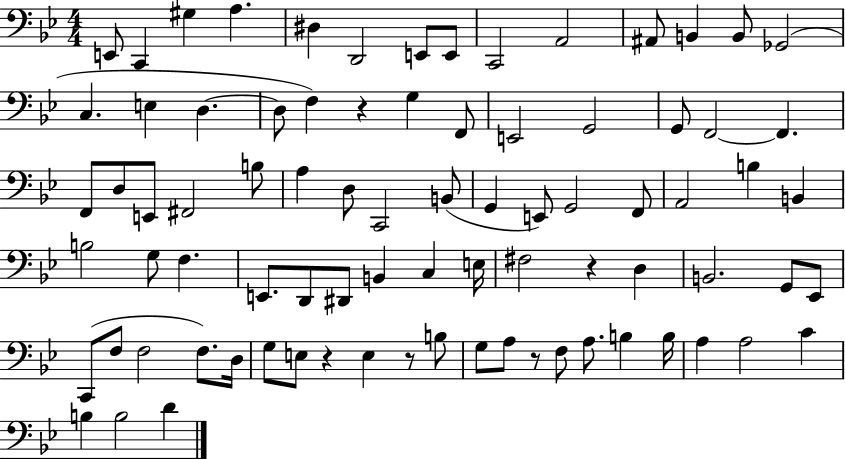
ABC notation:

X:1
T:
M:4/4
L:1/8
K:Bb clef=bass
=E,, C,,2 ^G,2 A,3 | ^D,2 =D,,4 =E,, =E,, | C,,4 A,,4 | ^A,, =B,,2 =B,, (_G,,4 |
C,3 =E,2 D,3- | D, F,2) z2 G,2 F,, | =E,,4 G,,4 | G,, F,,4- F,,3 |
F,, D, =E,, ^F,,4 =B, | A,2 D, C,,4 (=B,, | G,,2 =E,,) G,,4 F,, | A,,4 =B,2 =B,,2 |
=B,4 G, F,3 | =E,,3/2 D,, ^D,, =B,,2 C,2 =E,/2 | ^F,4 z2 D,2 | =B,,6 G,, E,, |
(C,, F, F,4 F,3/2) D,/2 | G, =E, z2 =E,2 z =B, | G, A, z F, A,3/2 =B,2 =B,/2 | A,2 A,4 C2 |
=B,2 =B,4 D2 |]